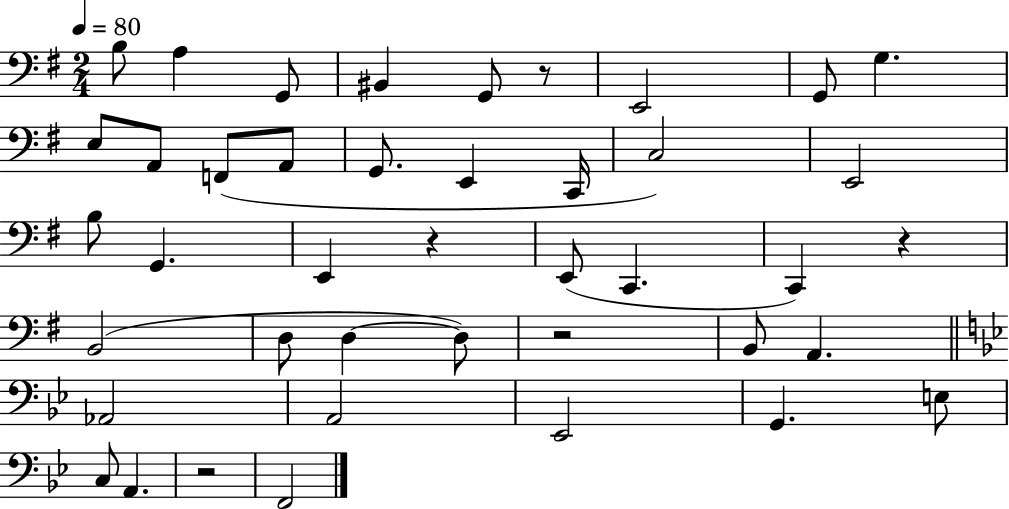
{
  \clef bass
  \numericTimeSignature
  \time 2/4
  \key g \major
  \tempo 4 = 80
  b8 a4 g,8 | bis,4 g,8 r8 | e,2 | g,8 g4. | \break e8 a,8 f,8( a,8 | g,8. e,4 c,16 | c2) | e,2 | \break b8 g,4. | e,4 r4 | e,8( c,4. | c,4) r4 | \break b,2( | d8 d4~ d8) | r2 | b,8 a,4. | \break \bar "||" \break \key bes \major aes,2 | a,2 | ees,2 | g,4. e8 | \break c8 a,4. | r2 | f,2 | \bar "|."
}